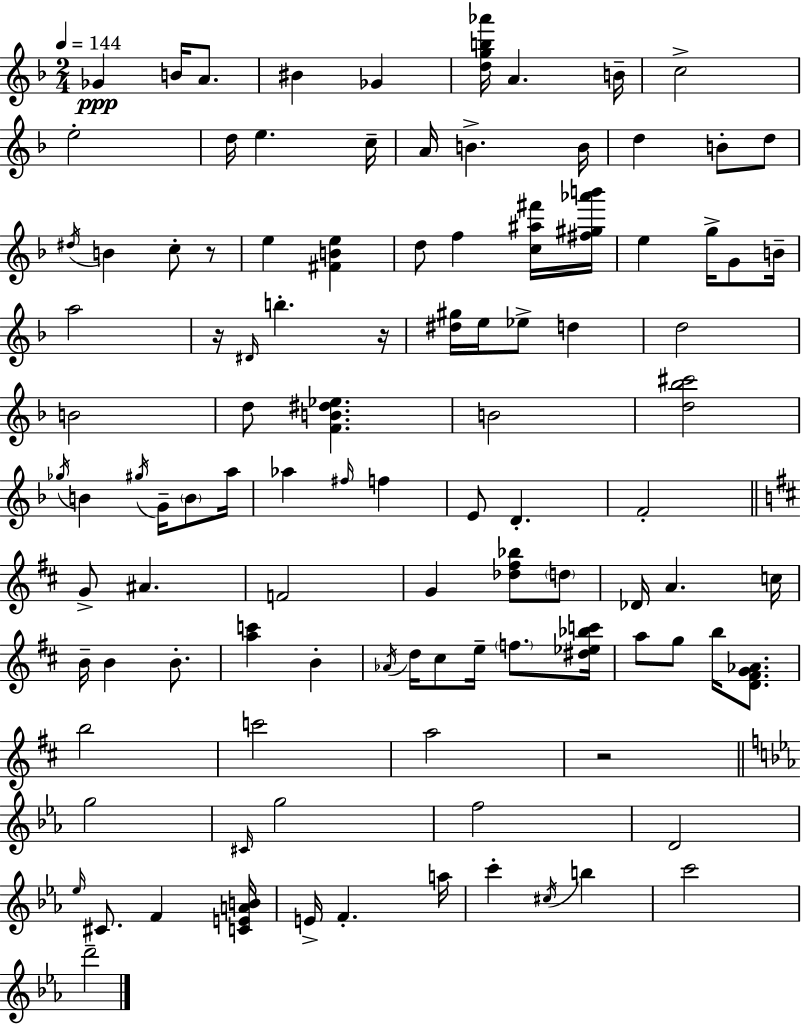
Gb4/q B4/s A4/e. B#4/q Gb4/q [D5,G5,B5,Ab6]/s A4/q. B4/s C5/h E5/h D5/s E5/q. C5/s A4/s B4/q. B4/s D5/q B4/e D5/e {D#5/s} B4/q C5/e R/e E5/q [F#4,B4,E5]/q D5/e F5/q [C5,A#5,F#6]/s [F#5,G#5,Ab6,B6]/s E5/q G5/s G4/e B4/s A5/h R/s {D#4/s} B5/q. R/s [D#5,G#5]/s E5/s Eb5/e D5/q D5/h B4/h D5/e [F4,B4,D#5,Eb5]/q. B4/h [D5,Bb5,C#6]/h {Gb5/s} B4/q {G#5/s} G4/s B4/e A5/s Ab5/q {F#5/s} F5/q E4/e D4/q. F4/h G4/e A#4/q. F4/h G4/q [Db5,F#5,Bb5]/e D5/e Db4/s A4/q. C5/s B4/s B4/q B4/e. [A5,C6]/q B4/q {Ab4/s} D5/s C#5/e E5/s F5/e. [D#5,Eb5,Bb5,C6]/s A5/e G5/e B5/s [D4,F#4,G4,Ab4]/e. B5/h C6/h A5/h R/h G5/h {C#4/s} G5/h F5/h D4/h {Eb5/s} C#4/e. F4/q [C4,E4,A4,B4]/s E4/s F4/q. A5/s C6/q {C#5/s} B5/q C6/h D6/h